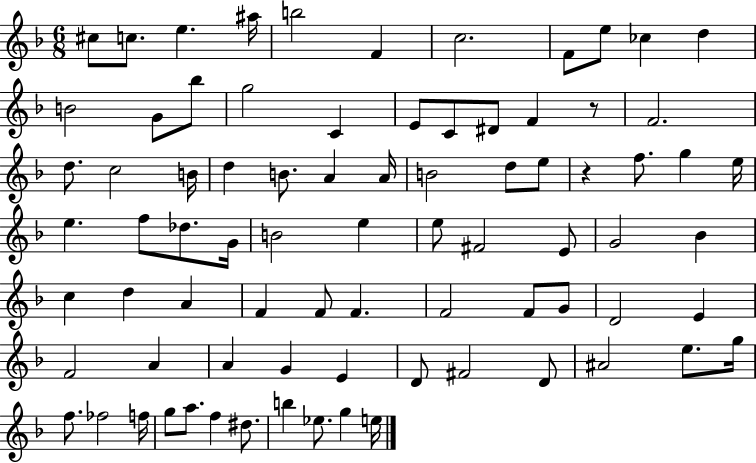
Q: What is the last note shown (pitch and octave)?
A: E5